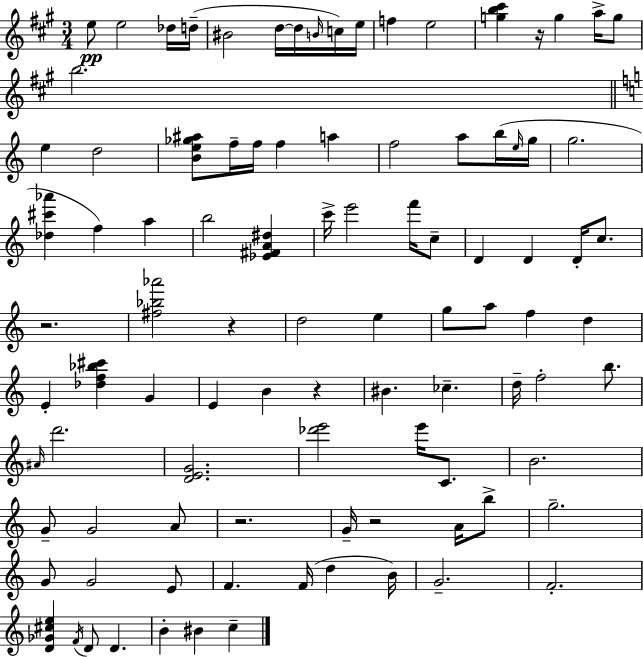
E5/e E5/h Db5/s D5/s B#4/h D5/s D5/s {B4/s} C5/s E5/s F5/q E5/h [G5,B5,C#6]/q R/s G5/q A5/s G5/e B5/h. E5/q D5/h [B4,E5,Gb5,A#5]/e F5/s F5/s F5/q A5/q F5/h A5/e B5/s {E5/s} G5/s G5/h. [Db5,C#6,Ab6]/q F5/q A5/q B5/h [Eb4,F#4,A4,D#5]/q C6/s E6/h F6/s C5/e D4/q D4/q D4/s C5/e. R/h. [F#5,Bb5,Ab6]/h R/q D5/h E5/q G5/e A5/e F5/q D5/q E4/q [Db5,F5,Bb5,C#6]/q G4/q E4/q B4/q R/q B#4/q. Cb5/q. D5/s F5/h B5/e. {A#4/s} D6/h. [D4,E4,G4]/h. [Db6,E6]/h E6/s C4/e. B4/h. G4/e G4/h A4/e R/h. G4/s R/h A4/s B5/e G5/h. G4/e G4/h E4/e F4/q. F4/s D5/q B4/s G4/h. F4/h. [D4,Gb4,C#5,E5]/q {F4/s} D4/e D4/q. B4/q B#4/q C5/q